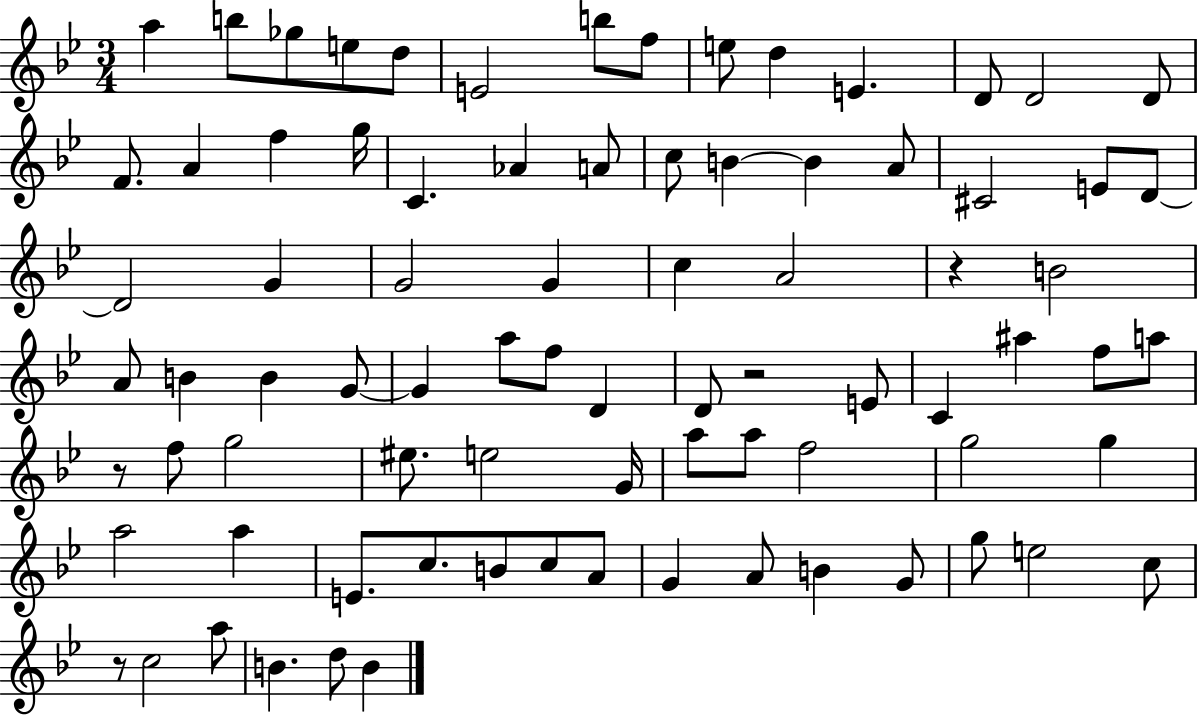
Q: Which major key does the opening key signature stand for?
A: Bb major